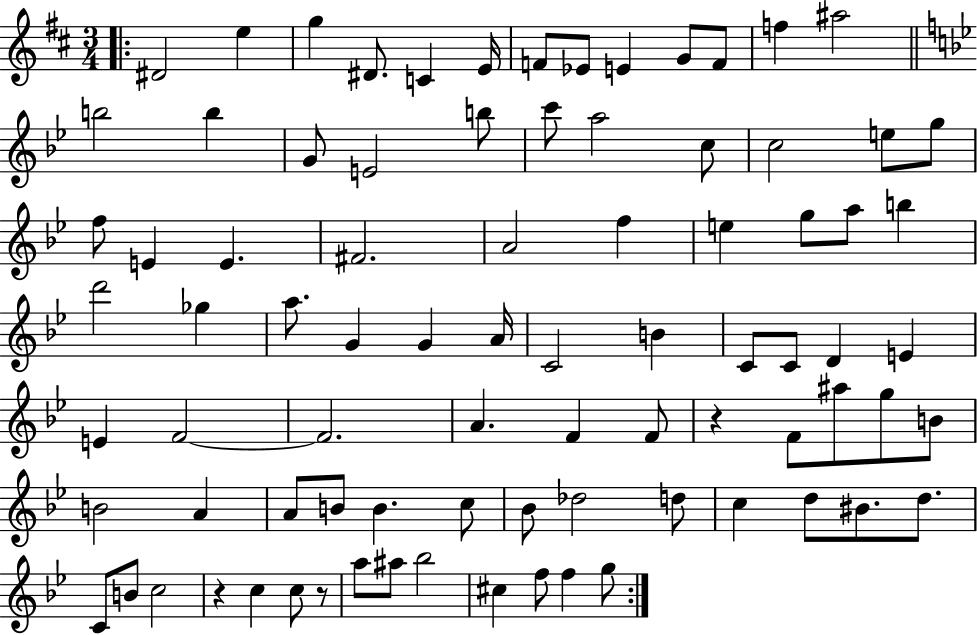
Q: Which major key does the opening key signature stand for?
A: D major